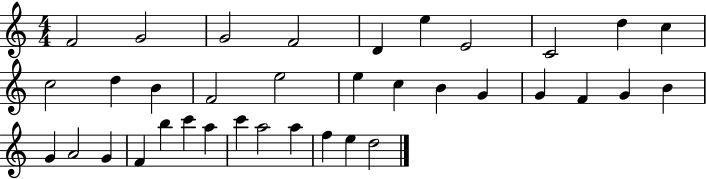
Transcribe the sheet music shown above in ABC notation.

X:1
T:
M:4/4
L:1/8
K:C
F4 G4 | G4 F4 | D2 e2 E4 | C4 d2 c2 |
c4 d2 B2 | F4 e4 | e2 c2 B2 G2 | G2 F2 G2 B2 |
G2 A4 G2 | F2 b2 c'2 a2 | c'2 a4 a2 | f2 e2 d4 |]